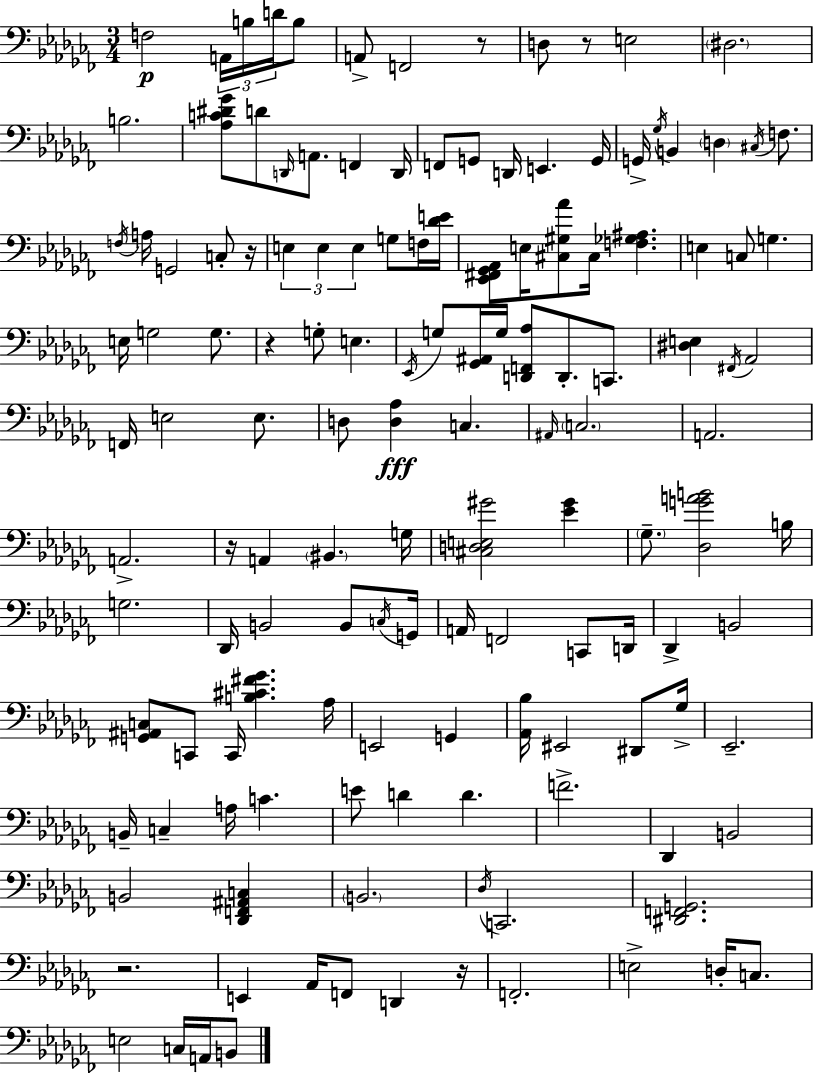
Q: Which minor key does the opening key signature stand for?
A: Ab minor